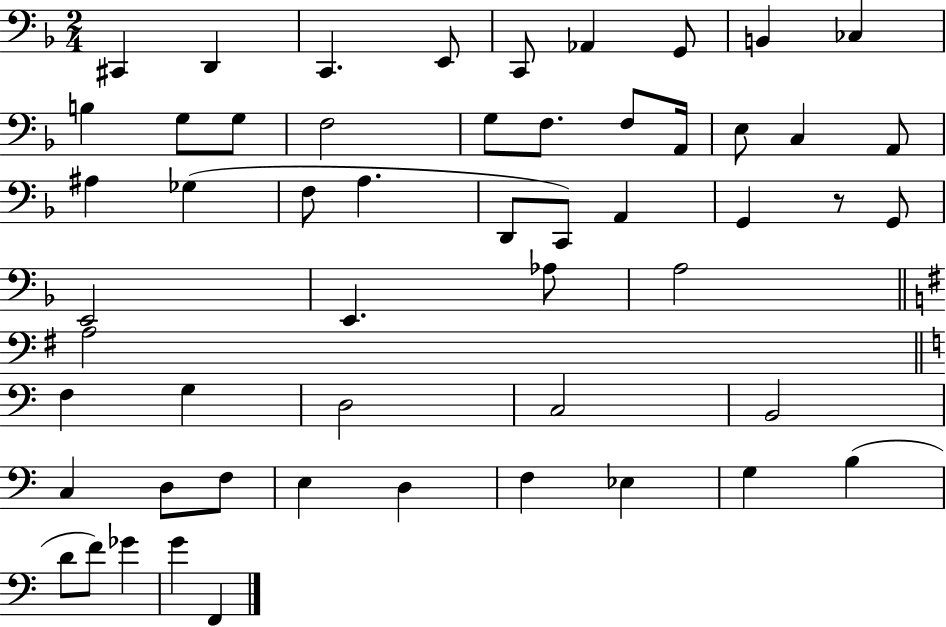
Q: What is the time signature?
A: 2/4